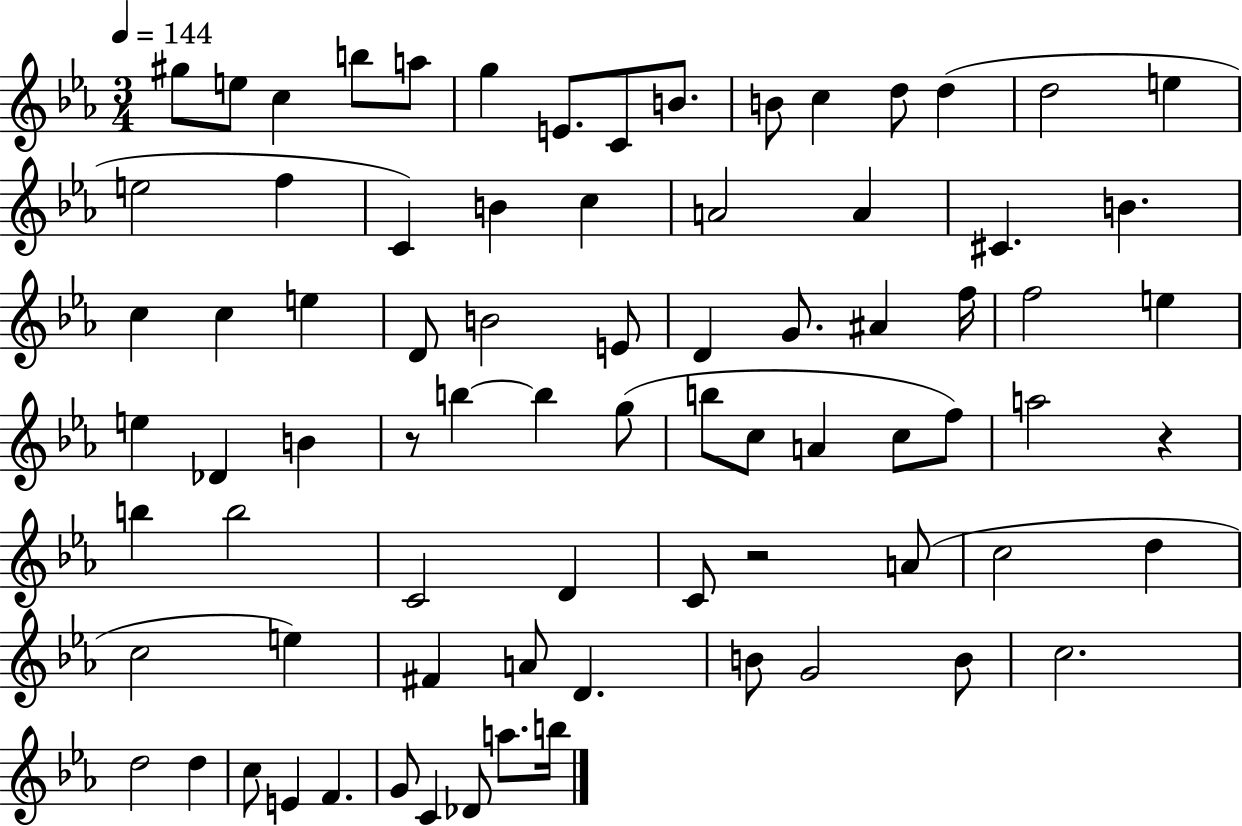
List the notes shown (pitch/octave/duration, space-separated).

G#5/e E5/e C5/q B5/e A5/e G5/q E4/e. C4/e B4/e. B4/e C5/q D5/e D5/q D5/h E5/q E5/h F5/q C4/q B4/q C5/q A4/h A4/q C#4/q. B4/q. C5/q C5/q E5/q D4/e B4/h E4/e D4/q G4/e. A#4/q F5/s F5/h E5/q E5/q Db4/q B4/q R/e B5/q B5/q G5/e B5/e C5/e A4/q C5/e F5/e A5/h R/q B5/q B5/h C4/h D4/q C4/e R/h A4/e C5/h D5/q C5/h E5/q F#4/q A4/e D4/q. B4/e G4/h B4/e C5/h. D5/h D5/q C5/e E4/q F4/q. G4/e C4/q Db4/e A5/e. B5/s